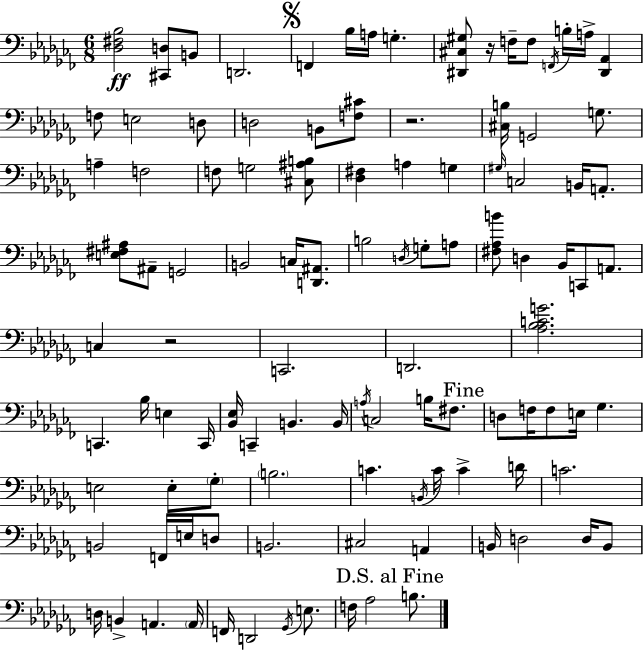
X:1
T:
M:6/8
L:1/8
K:Abm clef=bass
!ff![D,^F,B,]4 [^C,,=D,] =B,, | =D,,6 !segno!| =F,,2 B,/2 =A,/2 .=G,3 | [^D,,^C,^G,] z/2 !tenuto!=F,/2 =F, {/=F,,/2} .=B,/2 !accent!=A,/2 [^D,,_A,,]2 |
=F, =E,4 =D, | =D,4 =B,, [=F,^C] | z6 | [^C,=B,]/2 =G,,4 =G,3/2 |
!tenuto!=A,2 =F,4 | =F, =G,4 [^C,^A,=B,] | [D,^F,]2 =A,2 =G,2 | {^G,/2} =C,4 =B,,/2 .=A,,3/2 |
[=E,^F,^A,] !tenuto!^A,, =G,,4 | =B,,4 =C,/2 [=D,,^A,,]3/2 | =B,4 {/=D,/2} .=G, =A, | [^F,A,=B] =D,2 _B,,/2 =C,, =A,,3/2 |
=C,2 z4 | =C,,6 | =D,,6 | [A,B,=C=G]6 |
=C,,3 B,/2 =E,2 =C,,/2 | [B,,E,]/2 !tenuto!=C,,2 =B,,3 =B,,/2 | {/=A,/2} =C,4 =B,/2 ^F,3/2 "^Fine"| =D, =F,/2 =F, =E,/2 G,3 |
=E,4 .=E, .G, | =B,6 | =C3 {/=B,,/2} =C/2 !accent!=C2 =D/2 | =C6 |
=B,,4 =F,,/2 =E,/2 =D, | =B,,6 | ^C,4 =A,,2 | =B,,/2 =D,4 =D,/2 =B,, |
=D,/2 !accent!=B,,2 =A,,3 =A,,/2 | =F,,/2 =D,,4 {/G,,/2} =E,3/2 | =F,/2 A,4 =B,3/2 "^D.S. al Fine"|]